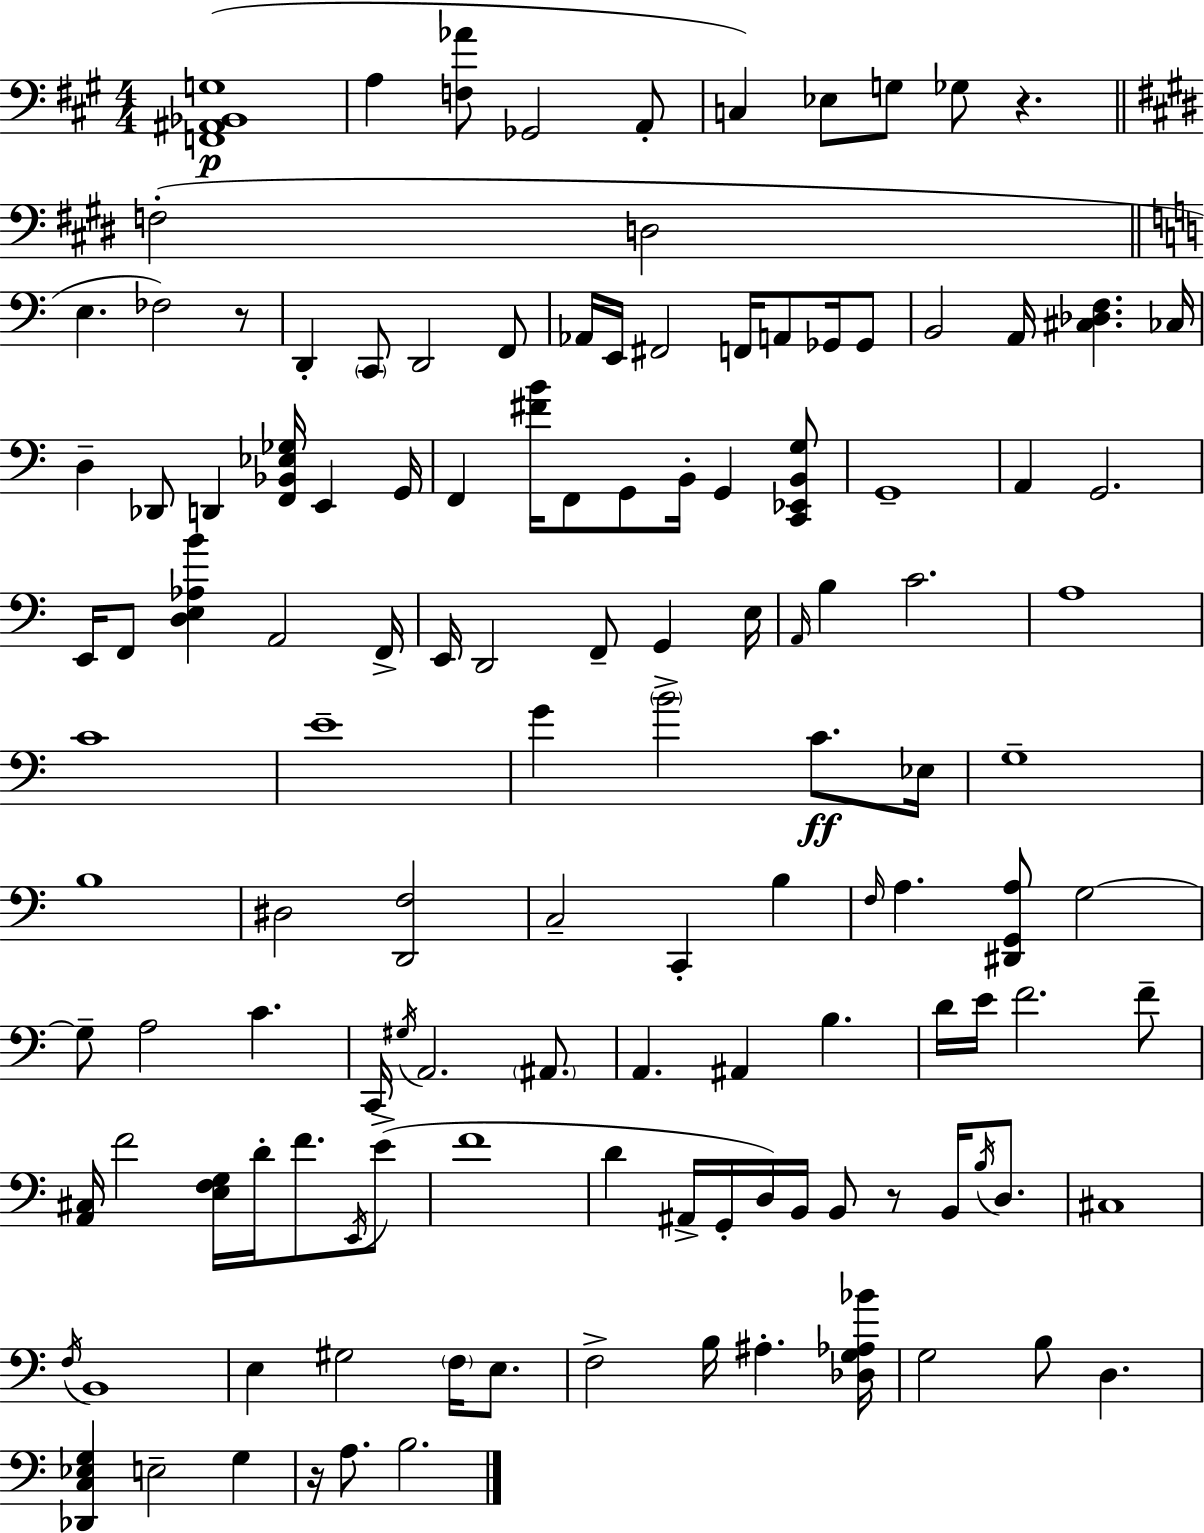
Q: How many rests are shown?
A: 4